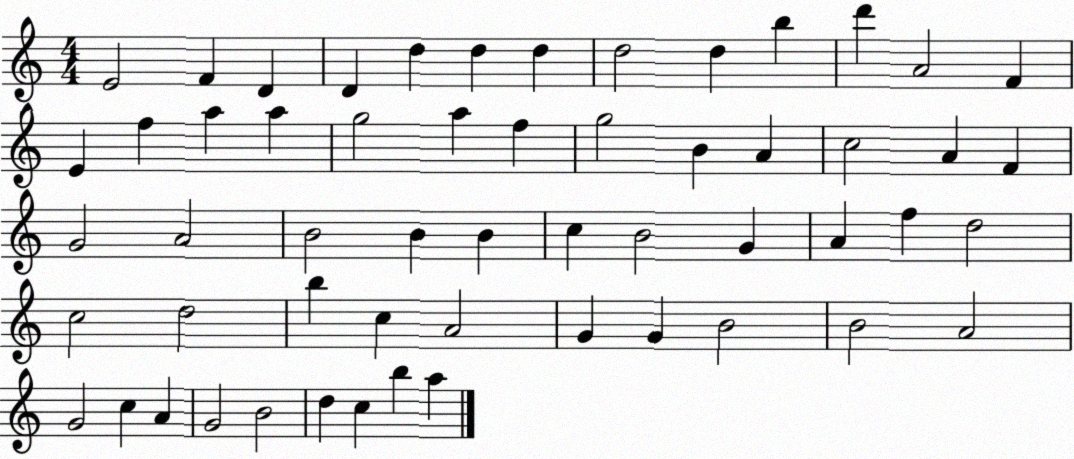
X:1
T:
M:4/4
L:1/8
K:C
E4 F2 D2 | D2 d2 d2 d2 | d4 d2 b2 | d'2 A4 F2 |
E2 f2 a2 a2 | g4 a2 f2 | g4 B2 A2 | c4 A2 F2 |
G4 A4 | B4 B2 B2 | c2 B4 G2 | A2 f2 d4 |
c4 d4 | b2 c2 A4 | G2 G2 B4 | B4 A4 |
G4 c2 A2 | G4 B4 | d2 c2 b2 a2 |]